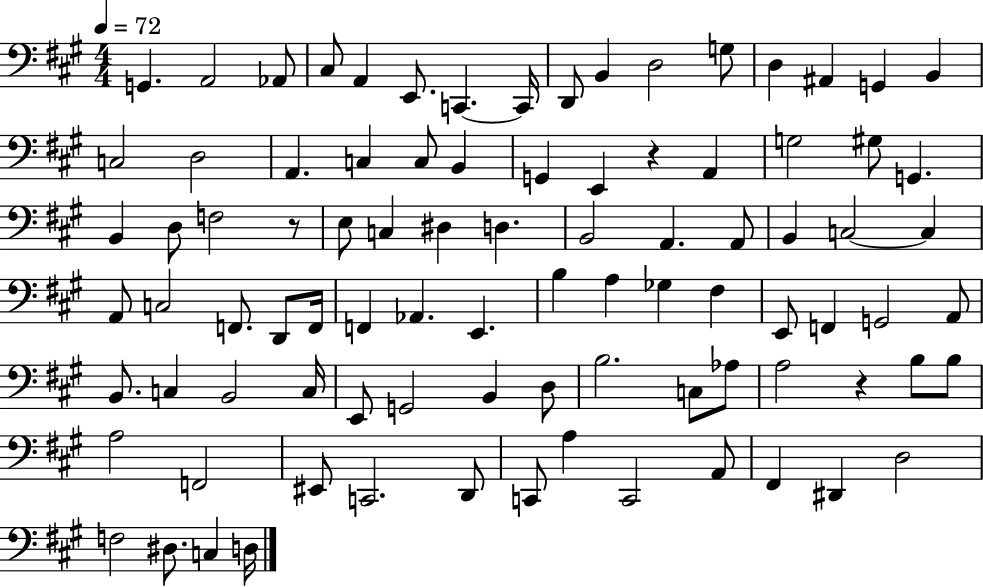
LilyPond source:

{
  \clef bass
  \numericTimeSignature
  \time 4/4
  \key a \major
  \tempo 4 = 72
  g,4. a,2 aes,8 | cis8 a,4 e,8. c,4.~ c,16 | d,8 b,4 d2 g8 | d4 ais,4 g,4 b,4 | \break c2 d2 | a,4. c4 c8 b,4 | g,4 e,4 r4 a,4 | g2 gis8 g,4. | \break b,4 d8 f2 r8 | e8 c4 dis4 d4. | b,2 a,4. a,8 | b,4 c2~ c4 | \break a,8 c2 f,8. d,8 f,16 | f,4 aes,4. e,4. | b4 a4 ges4 fis4 | e,8 f,4 g,2 a,8 | \break b,8. c4 b,2 c16 | e,8 g,2 b,4 d8 | b2. c8 aes8 | a2 r4 b8 b8 | \break a2 f,2 | eis,8 c,2. d,8 | c,8 a4 c,2 a,8 | fis,4 dis,4 d2 | \break f2 dis8. c4 d16 | \bar "|."
}